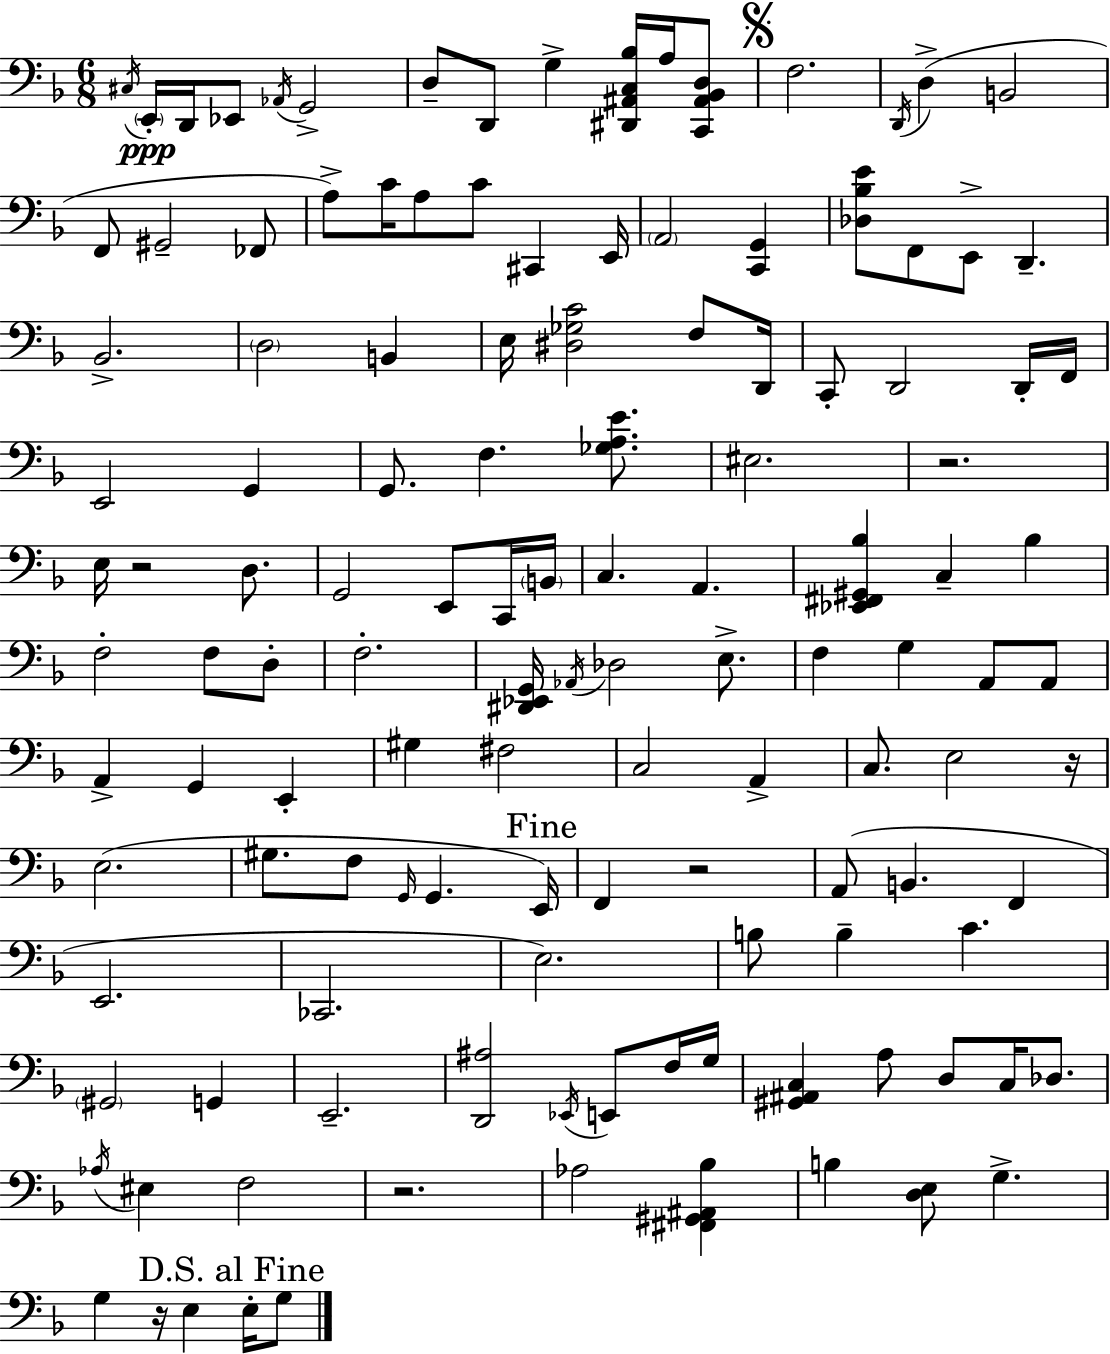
X:1
T:
M:6/8
L:1/8
K:Dm clef=bass
{/^C,/2} !ppp!.E,,/2 D,,/2 _E,, {/_A,,/2} !accent!G,,4 | !tenuto!D, D,, !accent!G,2 [^D,,^A,,C,B,]/2 =A,/2 [C,,^A,,B,,=D,] !segno!| F,6 | {/D,,/2} (!accent!D,2 =B,,4 |
F,, !tenuto!^G,,4 _F,, | !accent!A,) C/2 A, C ^C,,2 E,,/2 | A,,4 [C,,G,,]2 | [_D,B,E] F,, !accent!E,, !tenuto!=D,,3 |
!accent!B,,6 | D,4 =B,,2 | E,/2 [^D,_G,C]4 F, =D,,/2 | .C,, D,,4 .D,,/2 F,,/2 |
E,,4 G,,2 | G,,3/2 F,3 [_G,A,E]3/2 | ^E,6 | z6 |
E,/2 z4 D,3/2 | G,,4 E,, C,,/2 =B,,/2 | C,3 A,,3 | [_E,,^F,,^G,,B,]2 !tenuto!C,2 B,2 |
.F,4 F, .D, | .F,6 | [^D,,_E,,G,,]/2 {/_A,,/2} _D,4 !accent!=E,3/2 | F,2 G,2 A,, A,, |
!accent!A,,2 G,,2 .E,,2 | ^G,2 ^F,4 | C,4 !accent!A,,2 | C,3/2 E,4 z/2 |
(E,6 | ^G,3/2 F, {=G,,/2} =G,,3 E,,/2) "^Fine"| F,,2 z4 | (A,, =B,,3 F,,2 |
E,,6 | _C,,6 | E,6) | =B, !tenuto!=B,2 C3 |
^G,,4 =G,,2 | !tenuto!E,,6 | [D,,^A,]4 {/_E,,/2} =E,, F,/2 G,/2 | [^G,,^A,,C,]2 =A, D, C,/2 _D,3/2 |
{/_A,/2} ^E,2 F,4 | z6 | _A,4 [^F,,^G,,^A,,B,]2 | =B,2 [D,E,] !accent!G,3 |
G,2 z/2 E,2 .E,/2 G, "^D.S. al Fine"|]